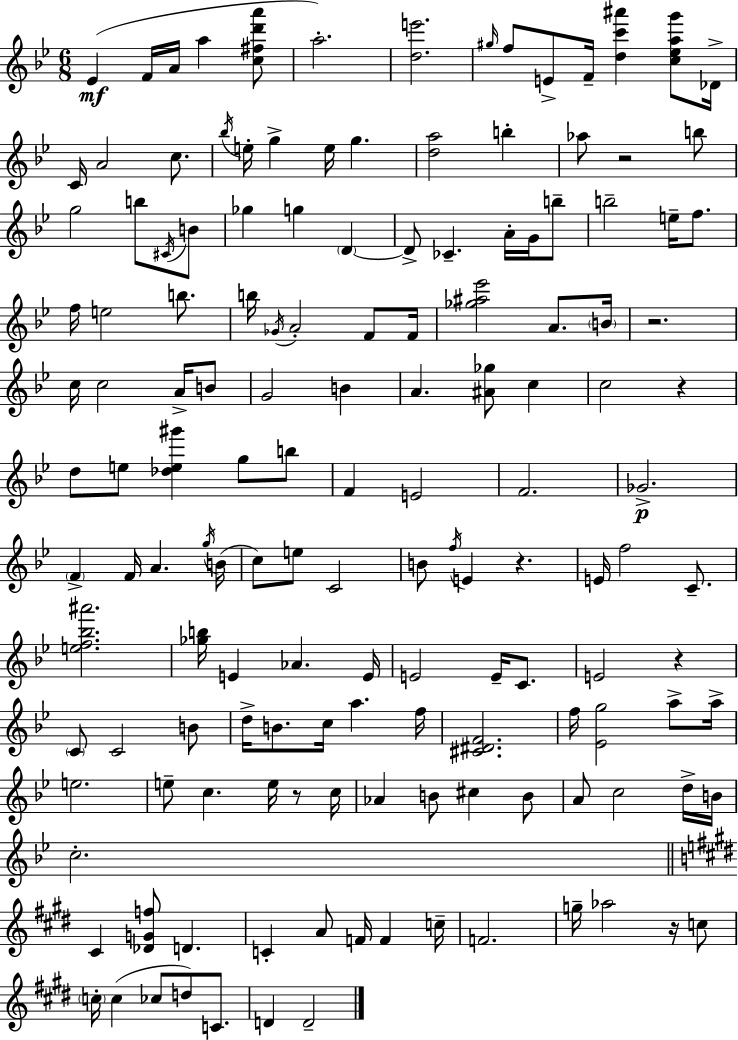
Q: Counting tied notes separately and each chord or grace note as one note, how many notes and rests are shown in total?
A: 147